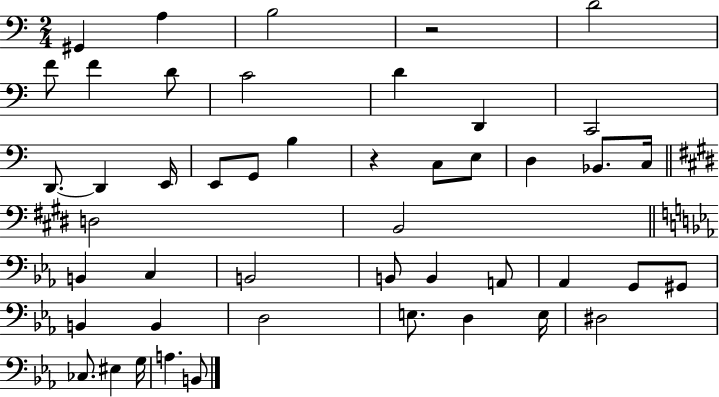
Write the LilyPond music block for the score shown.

{
  \clef bass
  \numericTimeSignature
  \time 2/4
  \key c \major
  gis,4 a4 | b2 | r2 | d'2 | \break f'8 f'4 d'8 | c'2 | d'4 d,4 | c,2 | \break d,8.~ d,4 e,16 | e,8 g,8 b4 | r4 c8 e8 | d4 bes,8. c16 | \break \bar "||" \break \key e \major d2 | b,2 | \bar "||" \break \key ees \major b,4 c4 | b,2 | b,8 b,4 a,8 | aes,4 g,8 gis,8 | \break b,4 b,4 | d2 | e8. d4 e16 | dis2 | \break ces8. eis4 g16 | a4. b,8 | \bar "|."
}